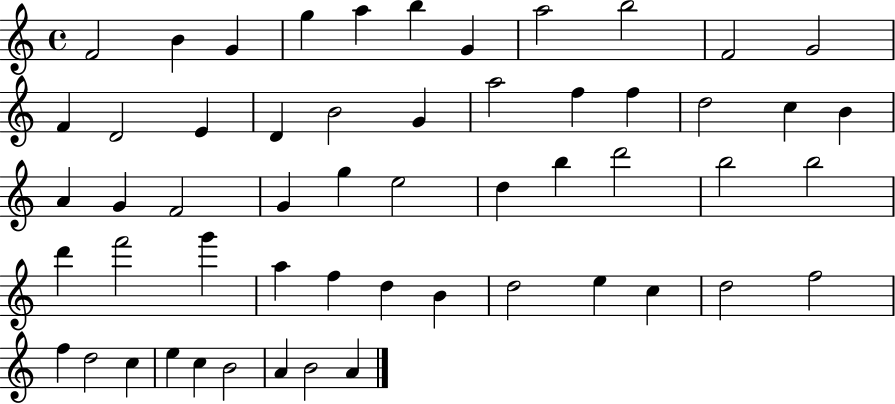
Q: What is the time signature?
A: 4/4